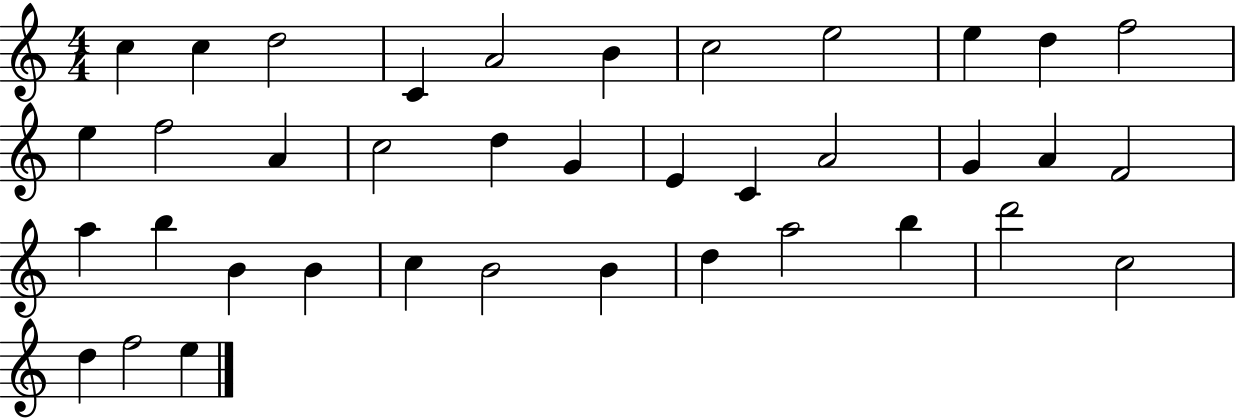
{
  \clef treble
  \numericTimeSignature
  \time 4/4
  \key c \major
  c''4 c''4 d''2 | c'4 a'2 b'4 | c''2 e''2 | e''4 d''4 f''2 | \break e''4 f''2 a'4 | c''2 d''4 g'4 | e'4 c'4 a'2 | g'4 a'4 f'2 | \break a''4 b''4 b'4 b'4 | c''4 b'2 b'4 | d''4 a''2 b''4 | d'''2 c''2 | \break d''4 f''2 e''4 | \bar "|."
}